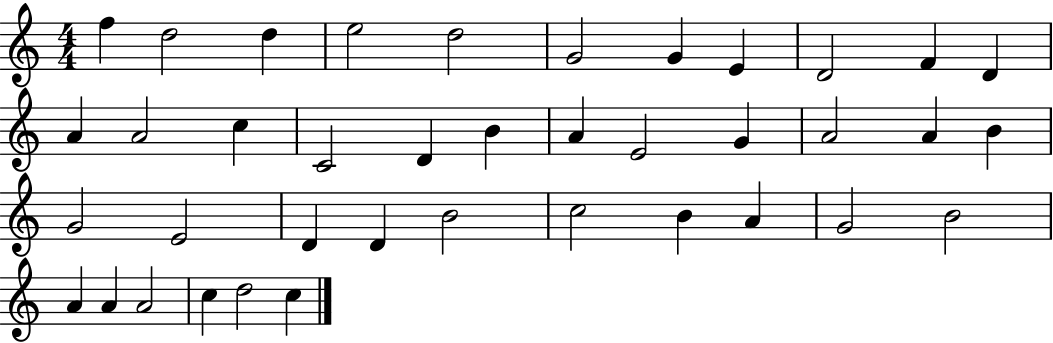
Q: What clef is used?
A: treble